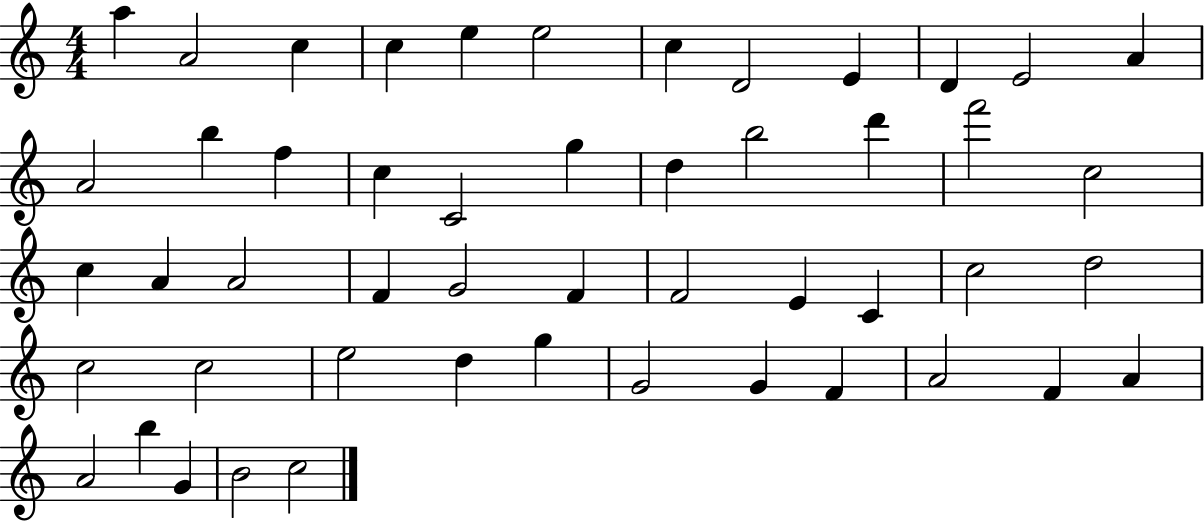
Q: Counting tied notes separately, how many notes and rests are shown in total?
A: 50